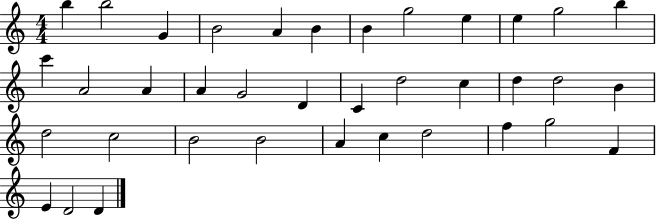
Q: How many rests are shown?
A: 0